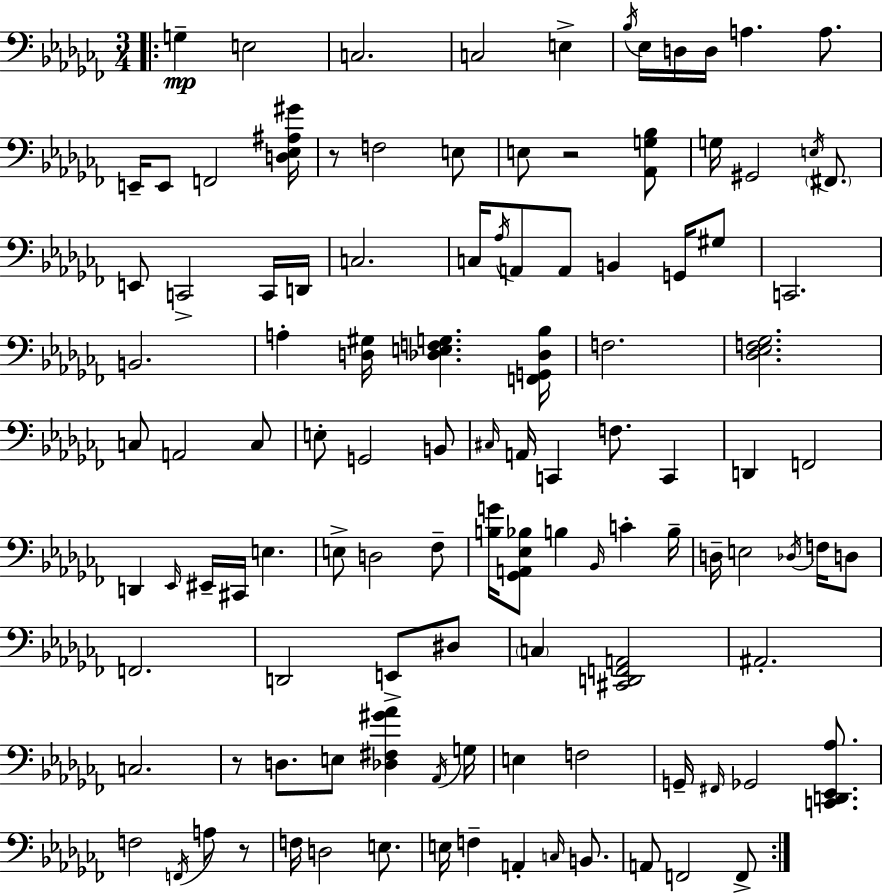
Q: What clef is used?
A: bass